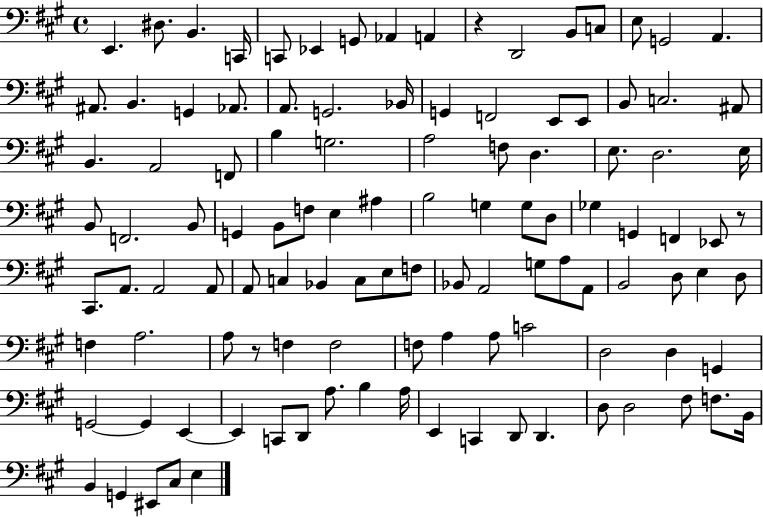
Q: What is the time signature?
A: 4/4